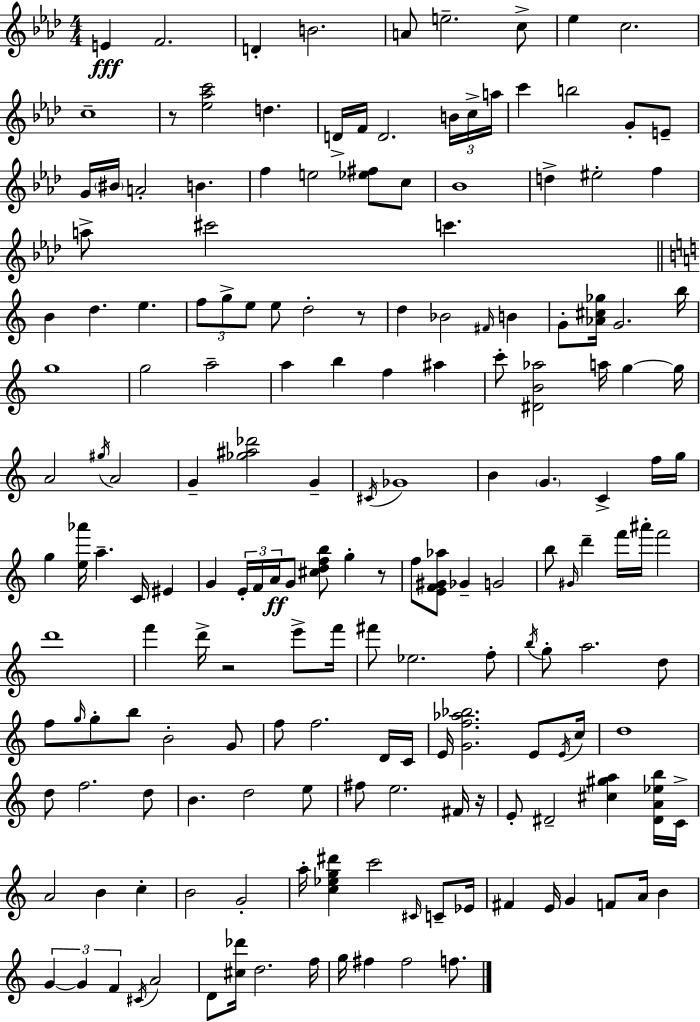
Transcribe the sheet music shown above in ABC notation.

X:1
T:
M:4/4
L:1/8
K:Fm
!fff!=E2 F6 | .=D2 =B6 | =A !tenuto!=e6 !accent!c | e2 c6 |
!tenuto!c8 | z [eac']4 =d3 | !accent!=D/2 F/2 =D6 (3=B/2 !accent!c/2 =a/2 | c'2 =b4 .G !tenuto!=E |
G/2 ^B/2 .=A4 =B3 | f2 =e4 [_e^f] c | B8 | !accent!=d2 .^e4 f2 |
!accent!=a ^c'4 =c'3 ||
K:C
B2 d3 e3 | (3f !accent!g e e .d4 z | d2 _B4 {^F/2} =B2 | .G [_A^c_g]/2 =G6 b/2 |
g8 | g4 !tenuto!a4 | a2 b2 f2 ^a2 | .c' [^DB_a]4 =a/2 g2- g/2 |
A4 {/^g/2} A4 | !tenuto!G2 [_g^a_d']4 !tenuto!=G2 | {/^C/2} _G8 | B2 G3 !accent!C2 f/2 g/2 |
g2 [e_a']/2 !tenuto!=a3 C/2 ^E2 | G2 (3.E/2 F/2 !ff!A/2 G [^cdfb] .g2 z | f [EF^G_a] !tenuto!_G2 =G4 | b {^G/2} !tenuto!d'2 f'/2 .^a'/2 f'4 |
d'8 | f'2 !accent!d'/2 z4 !accent!e' f'/2 | ^f' _e6 .=f | {/b/2} .g a6 d |
f {g/2} .g b .B4 G | f f6 D/2 C/2 | E/2 [Gf_a_b]6 E {/E/2} c/2 | d8 |
d f6 d | B3 d4 e | ^f e6 ^F/2 z/2 | .E !tenuto!^D4 [^c^ga]2 [^DA_eb]/2 !accent!=C/2 |
A4 B2 .c2 | B4 .G4 | .a/2 [c_eg^d']2 c'4 {^C/2} !tenuto!=C _E/2 | ^F2 E/2 G2 =F A/2 B2 |
(3G2- G2 F2 {/^C/2} A4 | D [^c_d']/2 =d6 f/2 | g/2 ^f2 ^f4 =f3/2 |]